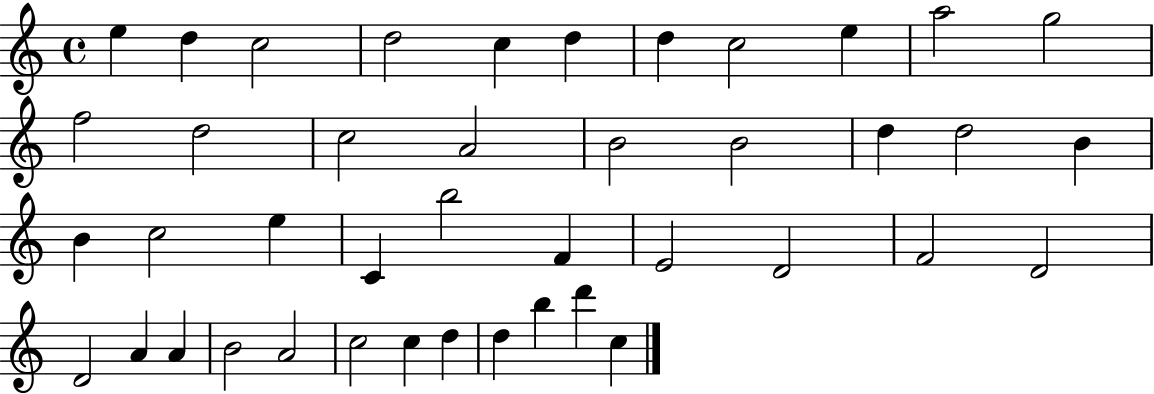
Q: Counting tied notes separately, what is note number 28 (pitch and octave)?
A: D4